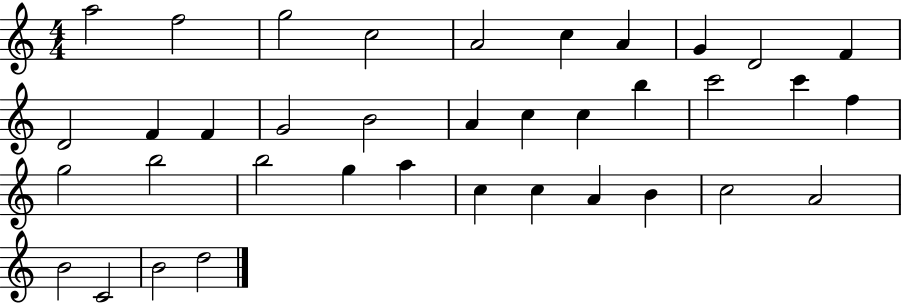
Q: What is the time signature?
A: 4/4